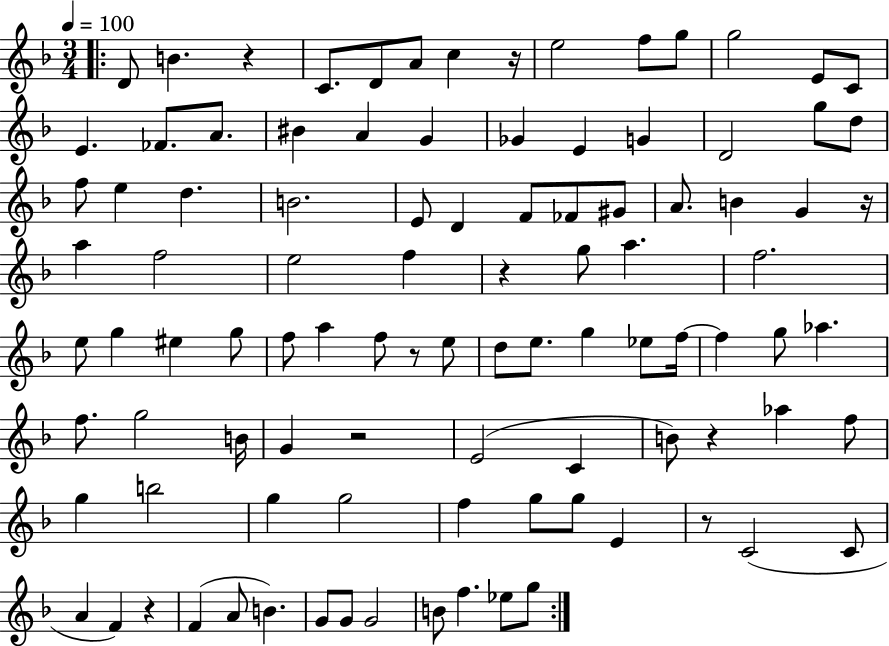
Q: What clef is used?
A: treble